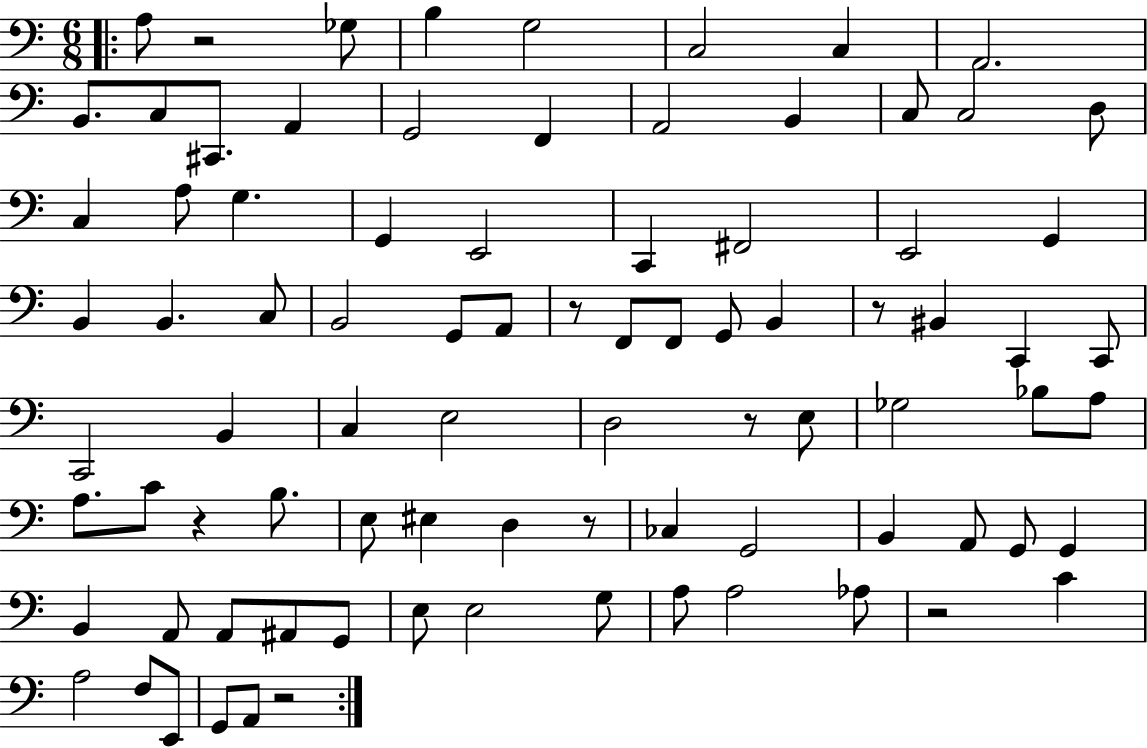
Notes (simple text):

A3/e R/h Gb3/e B3/q G3/h C3/h C3/q A2/h. B2/e. C3/e C#2/e. A2/q G2/h F2/q A2/h B2/q C3/e C3/h D3/e C3/q A3/e G3/q. G2/q E2/h C2/q F#2/h E2/h G2/q B2/q B2/q. C3/e B2/h G2/e A2/e R/e F2/e F2/e G2/e B2/q R/e B#2/q C2/q C2/e C2/h B2/q C3/q E3/h D3/h R/e E3/e Gb3/h Bb3/e A3/e A3/e. C4/e R/q B3/e. E3/e E#3/q D3/q R/e Cb3/q G2/h B2/q A2/e G2/e G2/q B2/q A2/e A2/e A#2/e G2/e E3/e E3/h G3/e A3/e A3/h Ab3/e R/h C4/q A3/h F3/e E2/e G2/e A2/e R/h